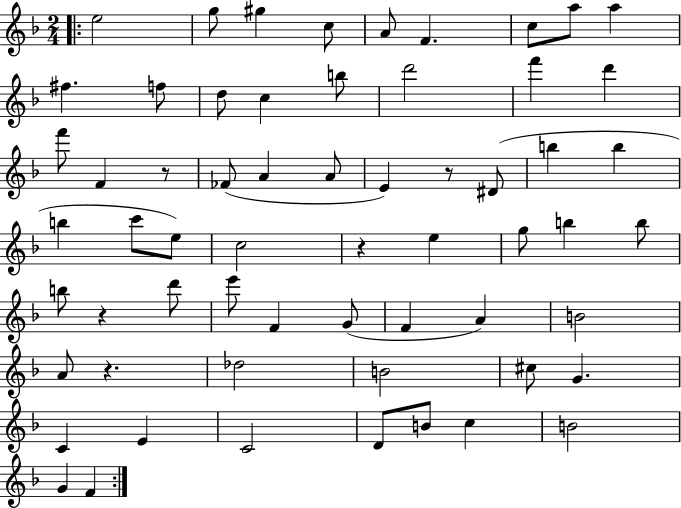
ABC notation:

X:1
T:
M:2/4
L:1/8
K:F
|: e4 | g ^g2 c | A F3 | c a a2 |
^f3 =f | d c2 =b | d'4 | f'2 d'2 |
f' F2 z | (_F A2 A | E2) z (^D | =b2 =b2 |
=b2 c' e) | c4 | z2 e2 | g =b2 =b |
=b z2 d' | e' F2 (G | F2 A2) | =B4 |
A z3 | _d4 | =B4 | ^c G3 |
C2 E2 | C4 | D =B c2 | =B4 |
G2 F2 :|